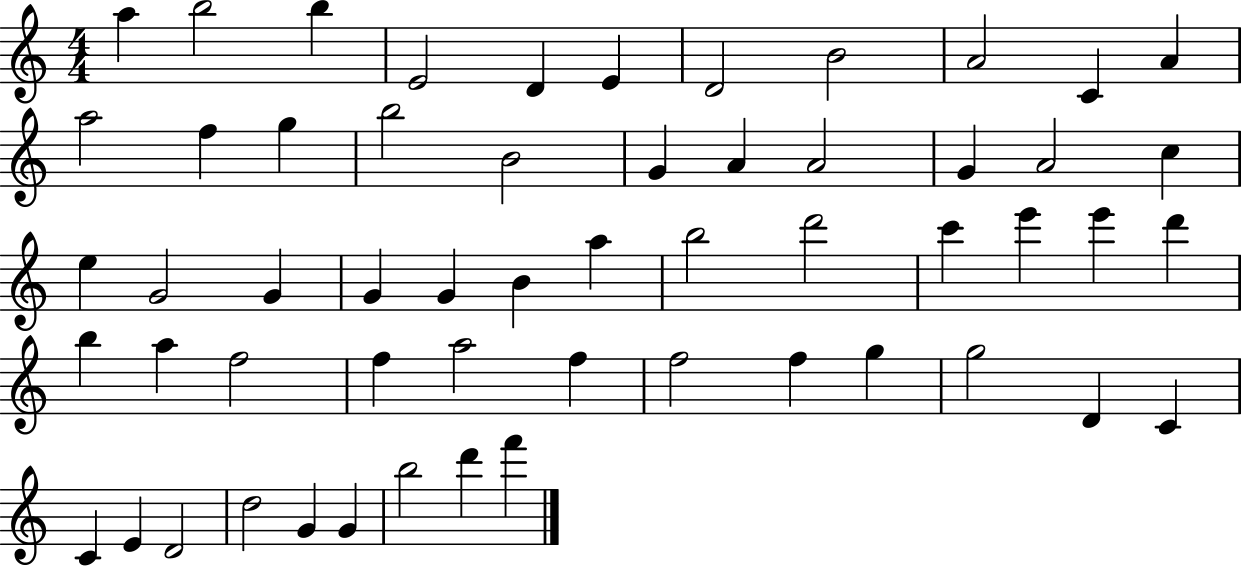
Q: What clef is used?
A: treble